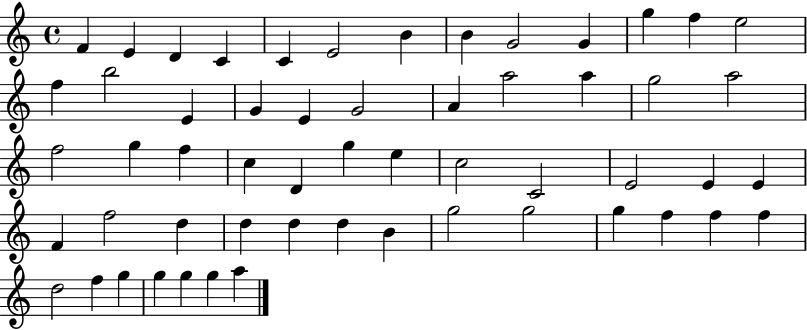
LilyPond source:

{
  \clef treble
  \time 4/4
  \defaultTimeSignature
  \key c \major
  f'4 e'4 d'4 c'4 | c'4 e'2 b'4 | b'4 g'2 g'4 | g''4 f''4 e''2 | \break f''4 b''2 e'4 | g'4 e'4 g'2 | a'4 a''2 a''4 | g''2 a''2 | \break f''2 g''4 f''4 | c''4 d'4 g''4 e''4 | c''2 c'2 | e'2 e'4 e'4 | \break f'4 f''2 d''4 | d''4 d''4 d''4 b'4 | g''2 g''2 | g''4 f''4 f''4 f''4 | \break d''2 f''4 g''4 | g''4 g''4 g''4 a''4 | \bar "|."
}